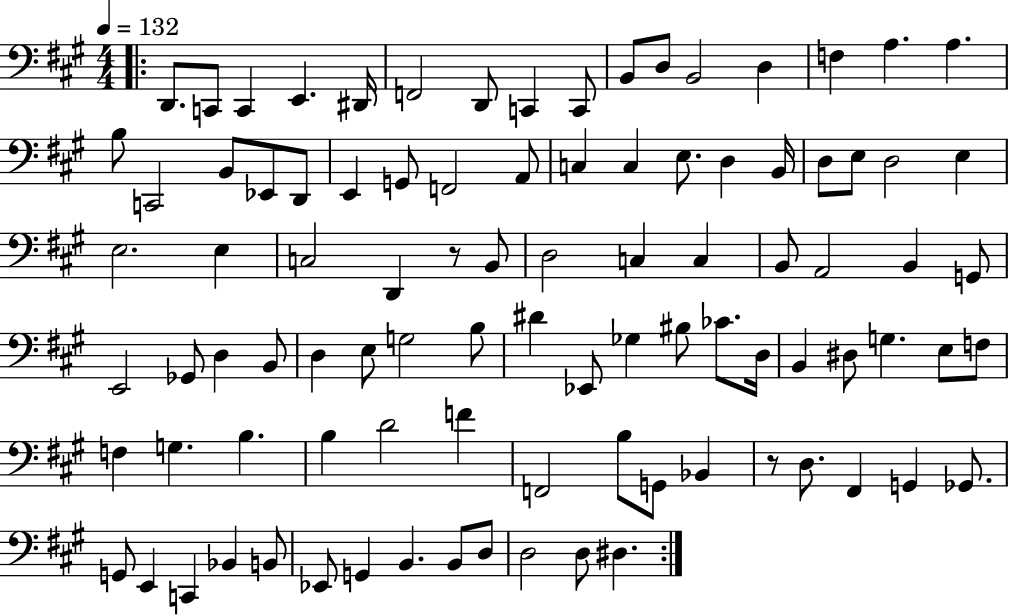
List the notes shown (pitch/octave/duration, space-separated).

D2/e. C2/e C2/q E2/q. D#2/s F2/h D2/e C2/q C2/e B2/e D3/e B2/h D3/q F3/q A3/q. A3/q. B3/e C2/h B2/e Eb2/e D2/e E2/q G2/e F2/h A2/e C3/q C3/q E3/e. D3/q B2/s D3/e E3/e D3/h E3/q E3/h. E3/q C3/h D2/q R/e B2/e D3/h C3/q C3/q B2/e A2/h B2/q G2/e E2/h Gb2/e D3/q B2/e D3/q E3/e G3/h B3/e D#4/q Eb2/e Gb3/q B#3/e Cb4/e. D3/s B2/q D#3/e G3/q. E3/e F3/e F3/q G3/q. B3/q. B3/q D4/h F4/q F2/h B3/e G2/e Bb2/q R/e D3/e. F#2/q G2/q Gb2/e. G2/e E2/q C2/q Bb2/q B2/e Eb2/e G2/q B2/q. B2/e D3/e D3/h D3/e D#3/q.